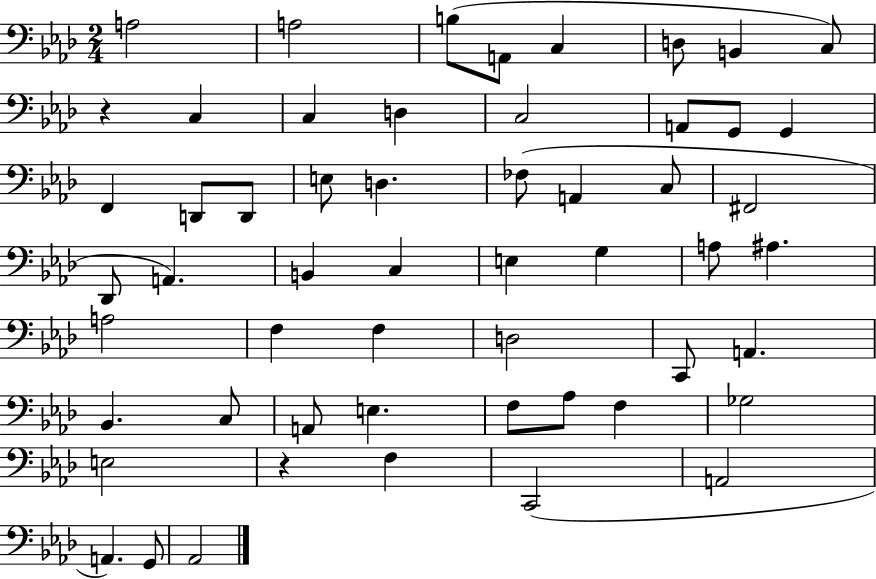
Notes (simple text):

A3/h A3/h B3/e A2/e C3/q D3/e B2/q C3/e R/q C3/q C3/q D3/q C3/h A2/e G2/e G2/q F2/q D2/e D2/e E3/e D3/q. Fb3/e A2/q C3/e F#2/h Db2/e A2/q. B2/q C3/q E3/q G3/q A3/e A#3/q. A3/h F3/q F3/q D3/h C2/e A2/q. Bb2/q. C3/e A2/e E3/q. F3/e Ab3/e F3/q Gb3/h E3/h R/q F3/q C2/h A2/h A2/q. G2/e Ab2/h